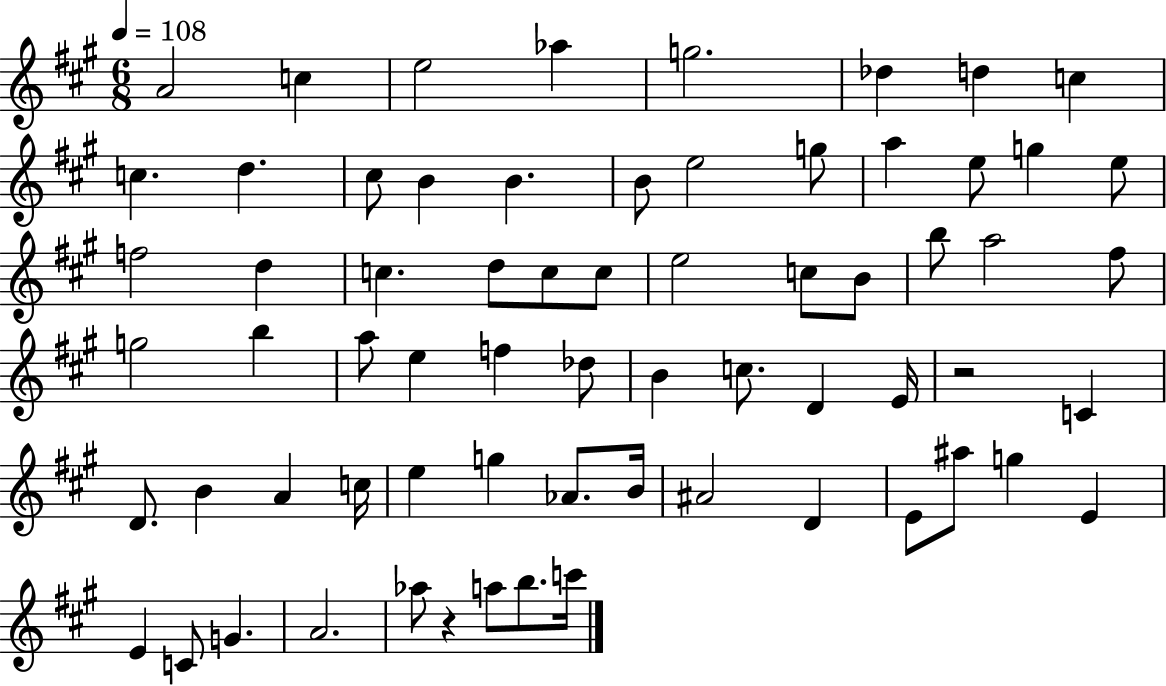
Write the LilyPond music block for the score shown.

{
  \clef treble
  \numericTimeSignature
  \time 6/8
  \key a \major
  \tempo 4 = 108
  a'2 c''4 | e''2 aes''4 | g''2. | des''4 d''4 c''4 | \break c''4. d''4. | cis''8 b'4 b'4. | b'8 e''2 g''8 | a''4 e''8 g''4 e''8 | \break f''2 d''4 | c''4. d''8 c''8 c''8 | e''2 c''8 b'8 | b''8 a''2 fis''8 | \break g''2 b''4 | a''8 e''4 f''4 des''8 | b'4 c''8. d'4 e'16 | r2 c'4 | \break d'8. b'4 a'4 c''16 | e''4 g''4 aes'8. b'16 | ais'2 d'4 | e'8 ais''8 g''4 e'4 | \break e'4 c'8 g'4. | a'2. | aes''8 r4 a''8 b''8. c'''16 | \bar "|."
}